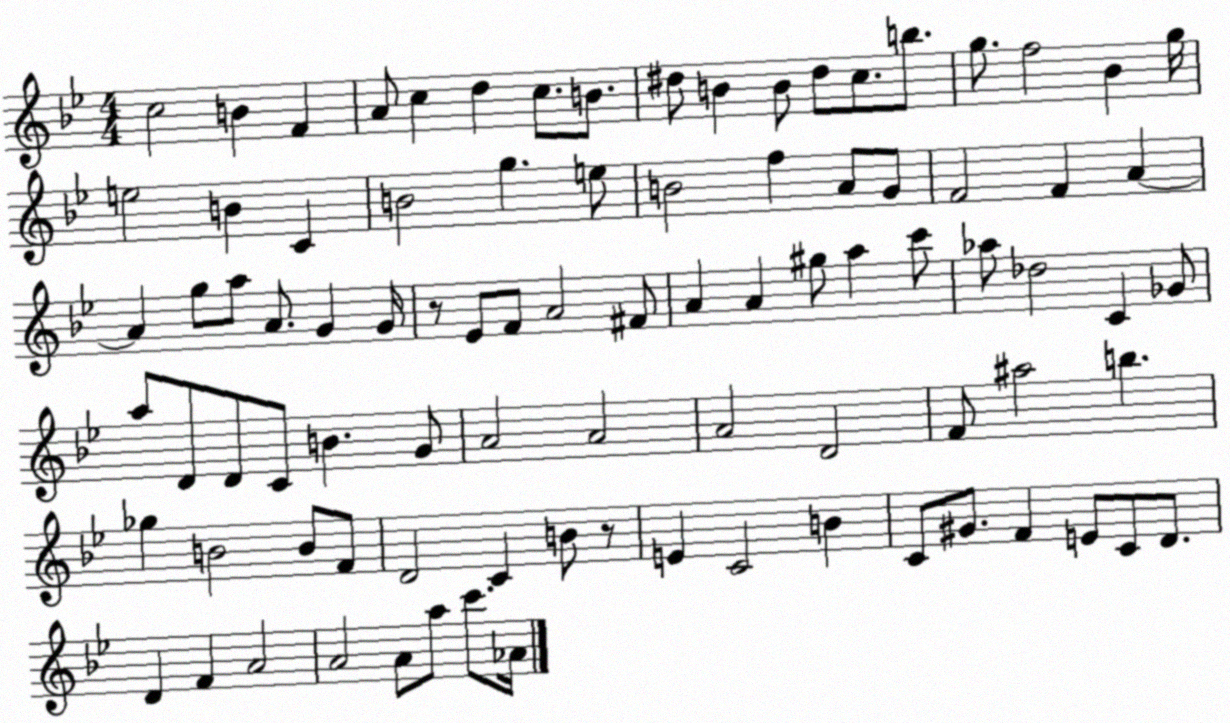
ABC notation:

X:1
T:
M:4/4
L:1/8
K:Bb
c4 =B2 F2 | A c2 d2 c3/2 =B3/2 | ^d =B2 =B ^d c3/2 =b3/2 | g3/2 f4 B2 g/2 |
=e4 =B2 C2 | =B4 g3 =e | =B4 f2 A G | F4 F2 A2- |
A2 g a A3/2 G2 G/2 | z E F A4 ^F | A2 A2 ^g a2 c' | _a _d4 C2 _G |
a D D C =B3 G | A4 A4 | A4 D4 | F ^a4 =b3 |
_g2 =B4 =B F | D4 C2 =B z | =E2 C4 =B2 | C ^G3/2 F2 =E C D3/2 |
D2 F2 A4 | A4 A a c'3/2 _A/2 |]